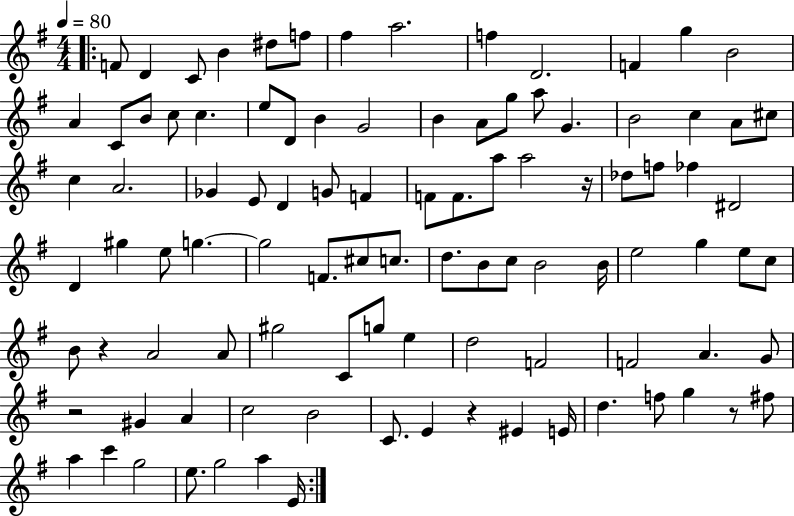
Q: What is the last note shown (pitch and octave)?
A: E4